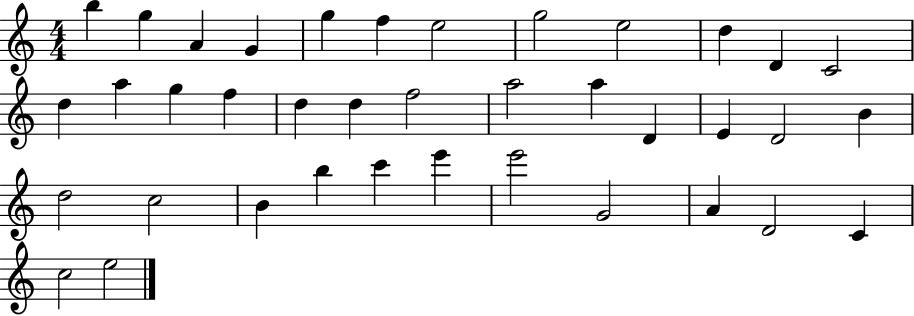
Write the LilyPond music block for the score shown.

{
  \clef treble
  \numericTimeSignature
  \time 4/4
  \key c \major
  b''4 g''4 a'4 g'4 | g''4 f''4 e''2 | g''2 e''2 | d''4 d'4 c'2 | \break d''4 a''4 g''4 f''4 | d''4 d''4 f''2 | a''2 a''4 d'4 | e'4 d'2 b'4 | \break d''2 c''2 | b'4 b''4 c'''4 e'''4 | e'''2 g'2 | a'4 d'2 c'4 | \break c''2 e''2 | \bar "|."
}